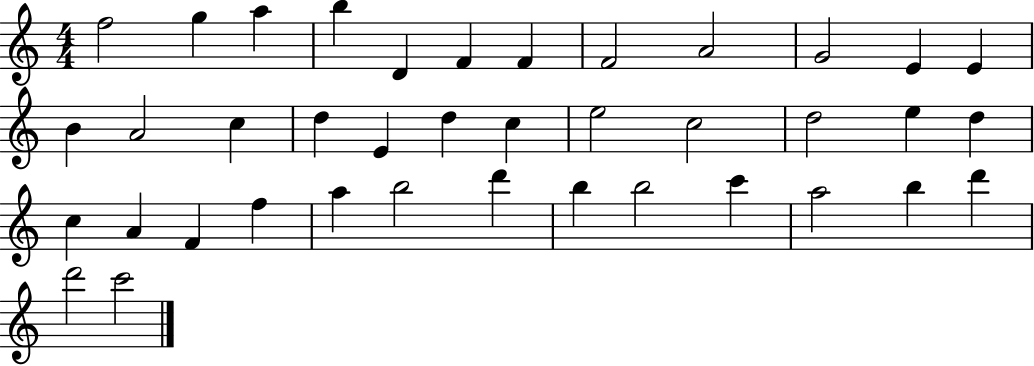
{
  \clef treble
  \numericTimeSignature
  \time 4/4
  \key c \major
  f''2 g''4 a''4 | b''4 d'4 f'4 f'4 | f'2 a'2 | g'2 e'4 e'4 | \break b'4 a'2 c''4 | d''4 e'4 d''4 c''4 | e''2 c''2 | d''2 e''4 d''4 | \break c''4 a'4 f'4 f''4 | a''4 b''2 d'''4 | b''4 b''2 c'''4 | a''2 b''4 d'''4 | \break d'''2 c'''2 | \bar "|."
}